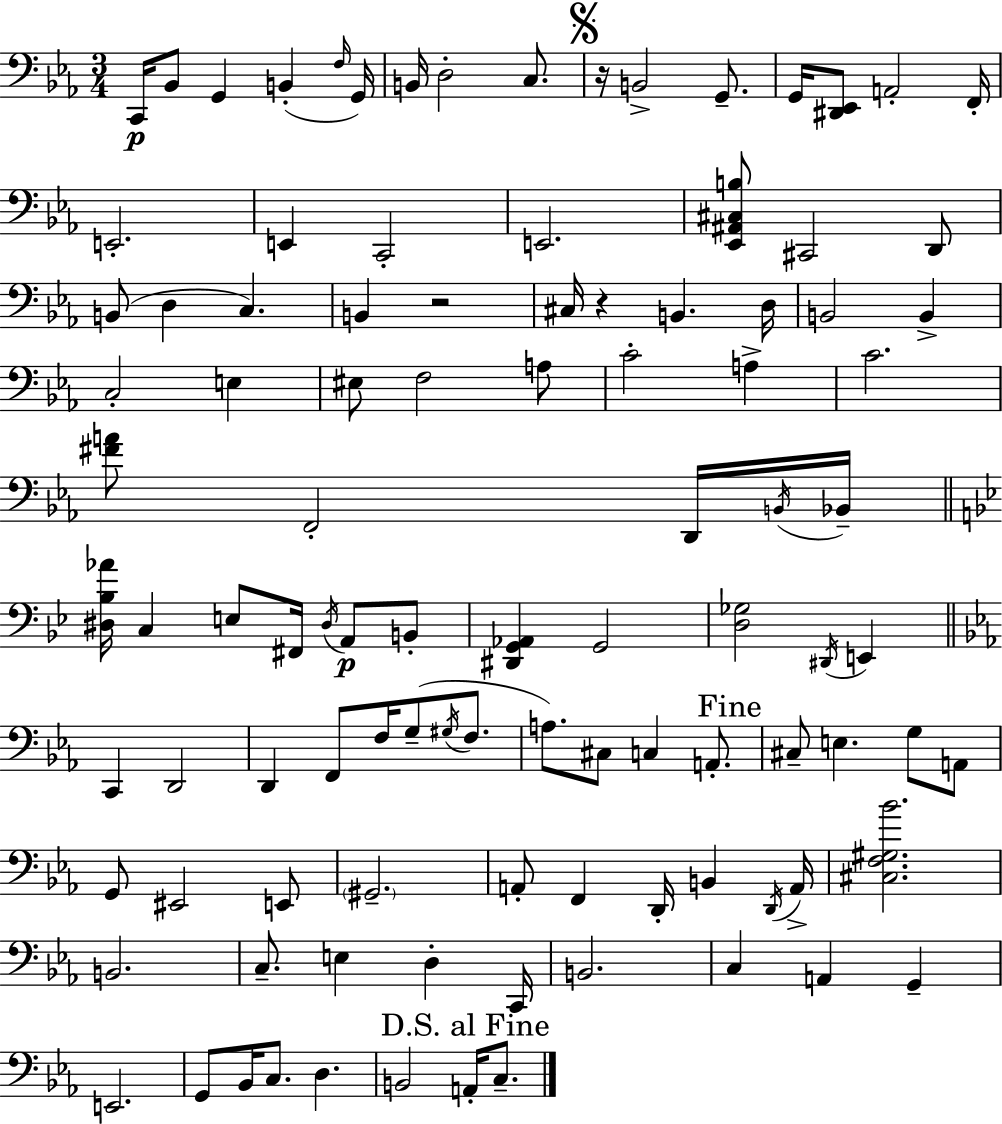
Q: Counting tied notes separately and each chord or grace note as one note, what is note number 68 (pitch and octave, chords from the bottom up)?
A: A2